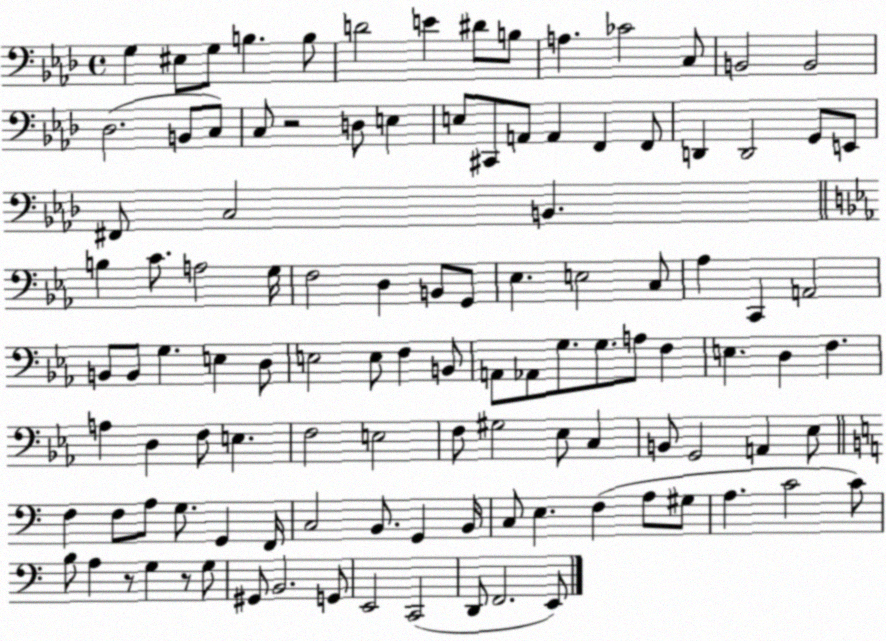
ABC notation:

X:1
T:
M:C
L:1/8
K:Ab clef=bass
G,2 ^E, G, =B,3 =B, | =D4 =E2 ^D =B, | =A,3 _C4 =C, | =B,,4 =B,,4 |
(D,6 =B,, C,) | C, z4 =D, =E,2 | =E, ^C,, =A,, =A,,2 F,,2 F,, | =D,,2 =D,,4 G,, =E,, |
^F,, C,4 =B,,3 ||
K:Cm clef=bass
=B,2 C3/2 =A,4 G,/2 | F,4 D,2 =B,, G,, | E,3 =E,4 C, | A,2 C,,2 =A,,4 |
=B,, =B,, G,3 =E,2 D, | =E,4 =E, F,2 =B,, | =A,, _A,, G,3/2 G,3/2 =A, F,2 | =E,3 D,2 F,3 |
=A,2 D,2 F, =E,3 | F,4 =E,4 | F, ^G,4 E, C,2 | =B,, G,,4 =A,,2 E, ||
K:C clef=bass
F,2 F, A, G,3/2 G,,2 F,,/2 | C,4 B,,3/2 G,,2 B,,/2 | C, E,3 (F,2 A, ^G, | A,3 C4 C) |
B, A,2 z G,2 z G, | ^G,, B,,6 =G,, | E,,4 (C,,4 | D,, F,,6 E,,) |]